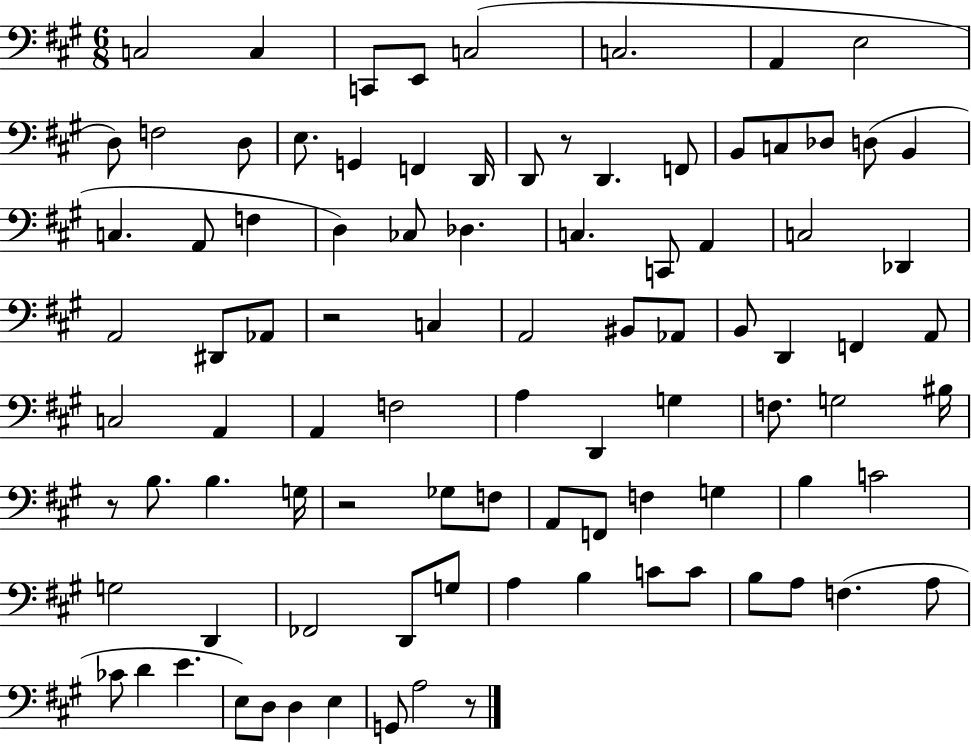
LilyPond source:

{
  \clef bass
  \numericTimeSignature
  \time 6/8
  \key a \major
  c2 c4 | c,8 e,8 c2( | c2. | a,4 e2 | \break d8) f2 d8 | e8. g,4 f,4 d,16 | d,8 r8 d,4. f,8 | b,8 c8 des8 d8( b,4 | \break c4. a,8 f4 | d4) ces8 des4. | c4. c,8 a,4 | c2 des,4 | \break a,2 dis,8 aes,8 | r2 c4 | a,2 bis,8 aes,8 | b,8 d,4 f,4 a,8 | \break c2 a,4 | a,4 f2 | a4 d,4 g4 | f8. g2 bis16 | \break r8 b8. b4. g16 | r2 ges8 f8 | a,8 f,8 f4 g4 | b4 c'2 | \break g2 d,4 | fes,2 d,8 g8 | a4 b4 c'8 c'8 | b8 a8 f4.( a8 | \break ces'8 d'4 e'4. | e8) d8 d4 e4 | g,8 a2 r8 | \bar "|."
}